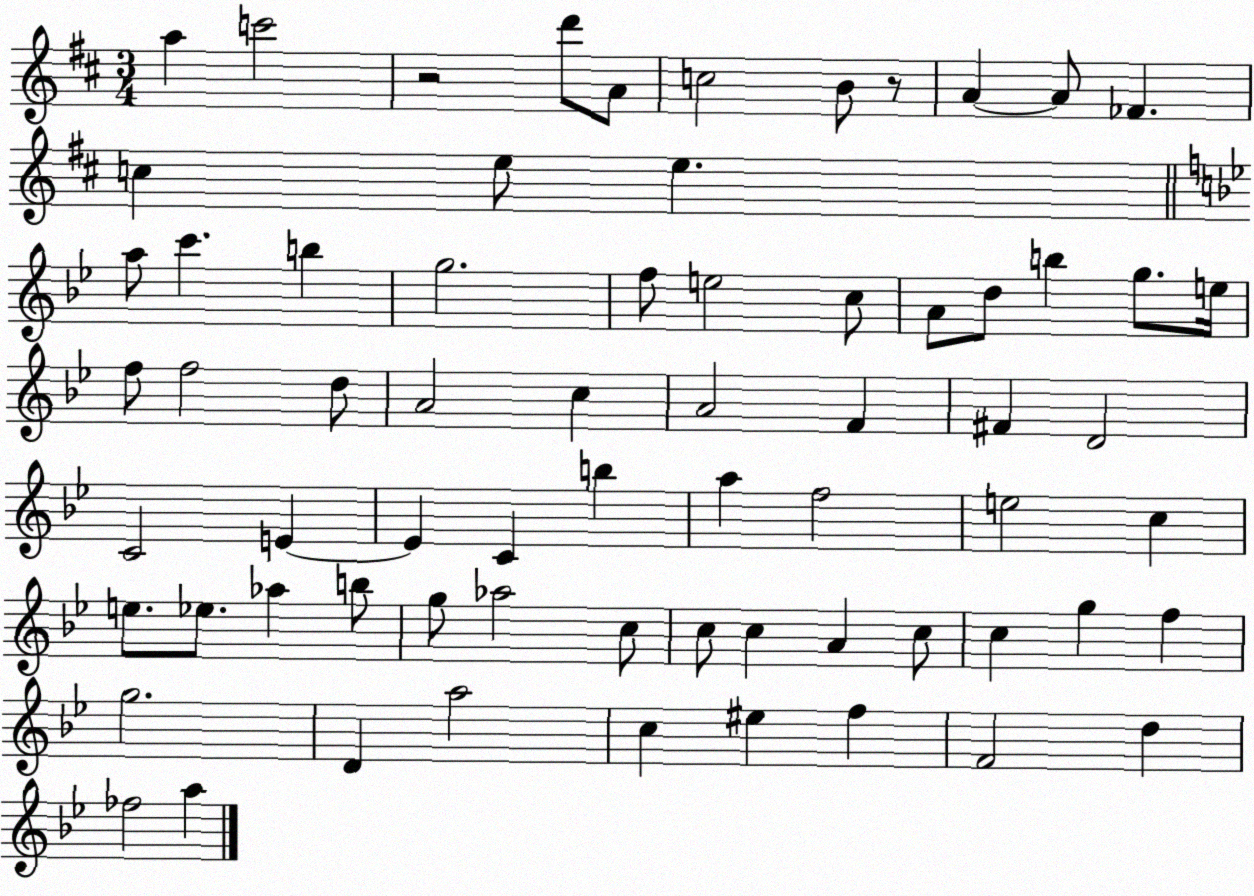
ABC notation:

X:1
T:
M:3/4
L:1/8
K:D
a2 =c'4 | z4 d' A | =c4 B z | A2- A _F3 |
=c2 e e3 ||
K:Gm
a c'3 =b2 | g6 | f =e4 c | A d =b2 g3/2 =e/2 |
f f4 d | A4 c2 | A4 F2 | ^F2 D4 |
C4 =E2- | =E2 C2 =b2 | a2 f4 | =e4 c2 |
=e3/2 _e3/2 _a2 =b | g _a4 c | c c2 A2 c | c2 g2 f2 |
g6 | D2 a4 | c2 ^e2 f2 | F4 d2 |
_f4 a2 |]